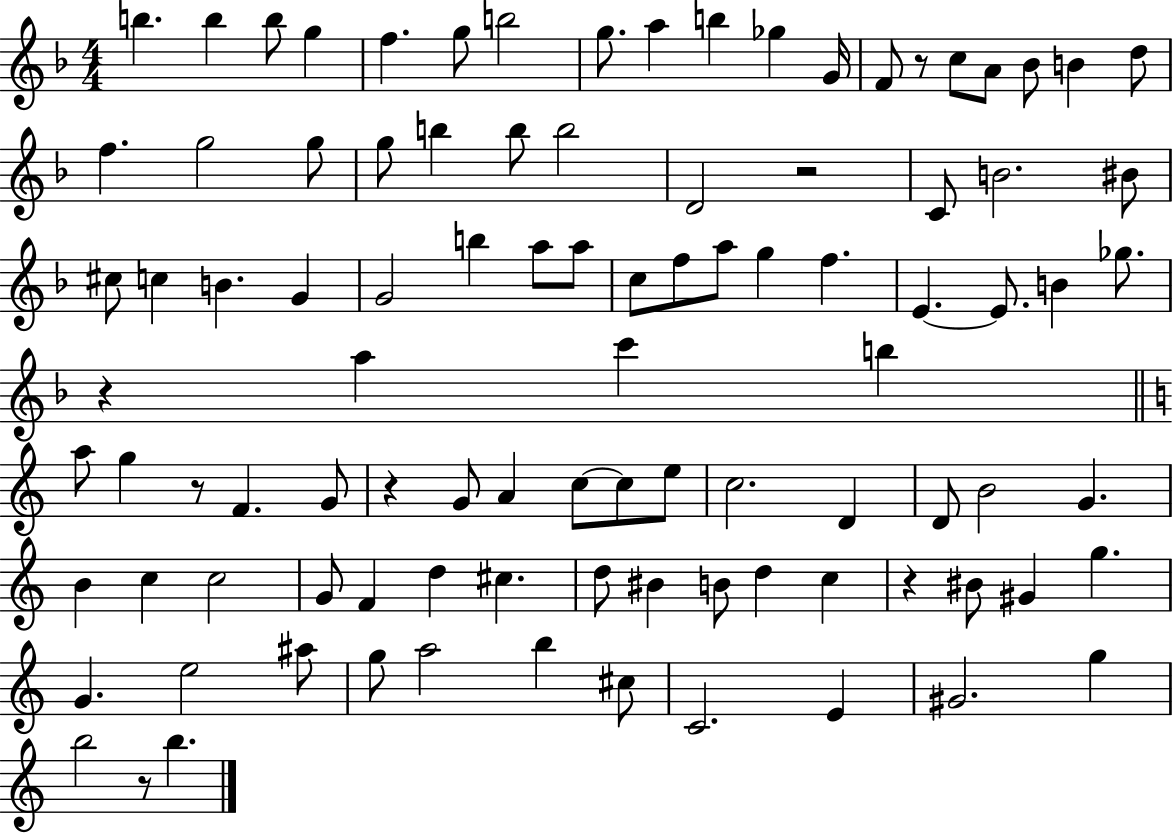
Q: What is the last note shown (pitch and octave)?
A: B5